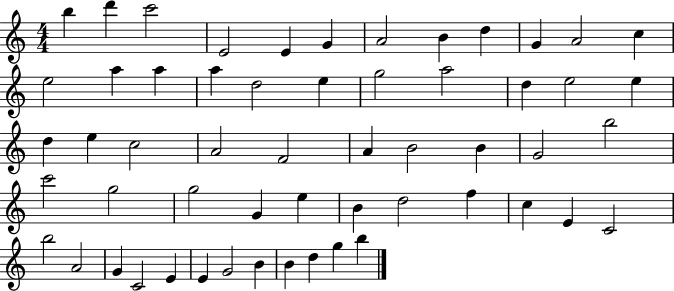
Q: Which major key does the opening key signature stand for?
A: C major